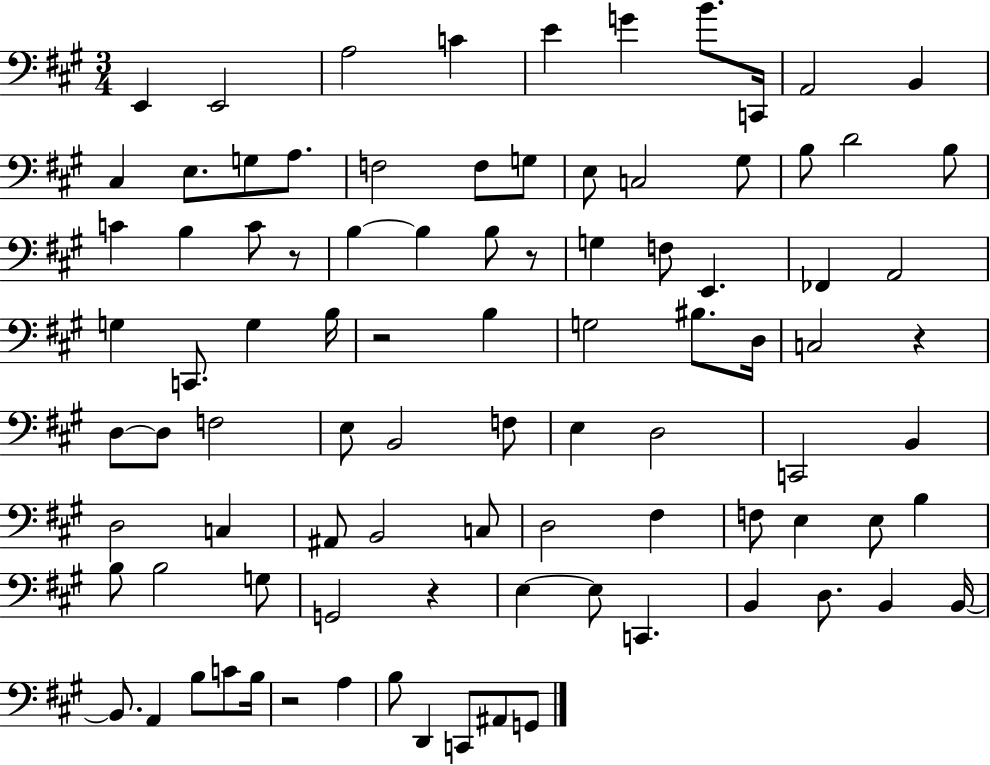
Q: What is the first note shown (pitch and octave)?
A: E2